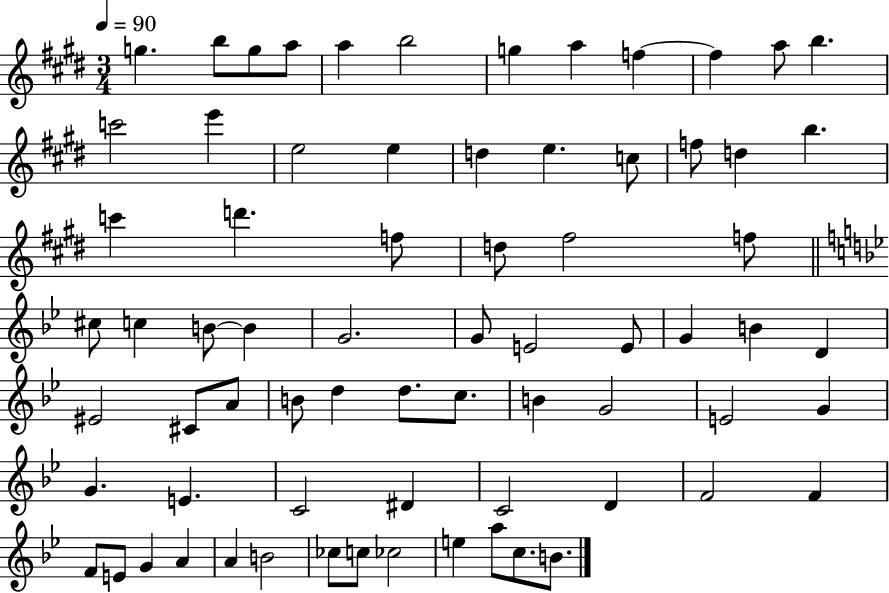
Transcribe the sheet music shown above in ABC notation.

X:1
T:
M:3/4
L:1/8
Q:1/4=90
K:E
=g3 b =g a | a2 b4 | =g2 a2 =f2- | =f2 a b3 |
=c'4 e'2 | e4 e2 | =d2 e3 =c | =f =d2 b3 |
=c'2 =d'3 =f | =d f4 =f ||
K:Bb
^c =c2 =B- =B2 | G6 | G =E4 =E | G2 =B2 D2 |
^E4 ^C A | =B d2 d3/2 c3/2 | =B2 G4 | =E4 G2 |
G3 =E3 | C4 ^D2 | C4 D2 | F4 F2 |
F =E G2 A2 | A2 =B4 | _c =c _c4 | =e2 a c3/2 =B3/2 |]